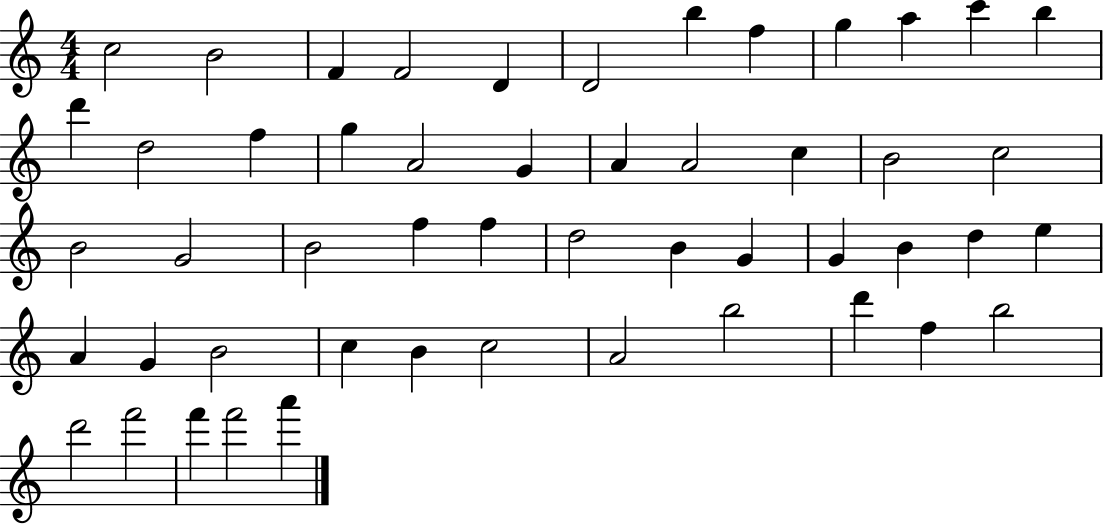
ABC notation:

X:1
T:
M:4/4
L:1/8
K:C
c4 B4 | F2 F4 D2 | D4 b2 f2 | g2 a2 c'2 b2 |
d'2 d4 f2 | g2 A4 G2 | A2 A4 c2 | B4 c4 |
B4 G4 | B4 f2 f2 | d4 B2 G2 | G2 B2 d2 e2 |
A2 G2 B4 | c2 B2 c4 | A4 b4 | d'2 f2 b4 |
d'4 f'4 | f'2 f'4 a'2 |]